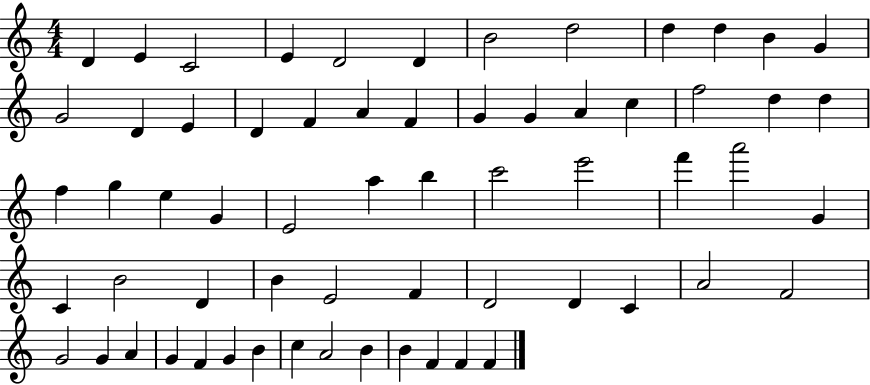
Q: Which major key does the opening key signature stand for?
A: C major